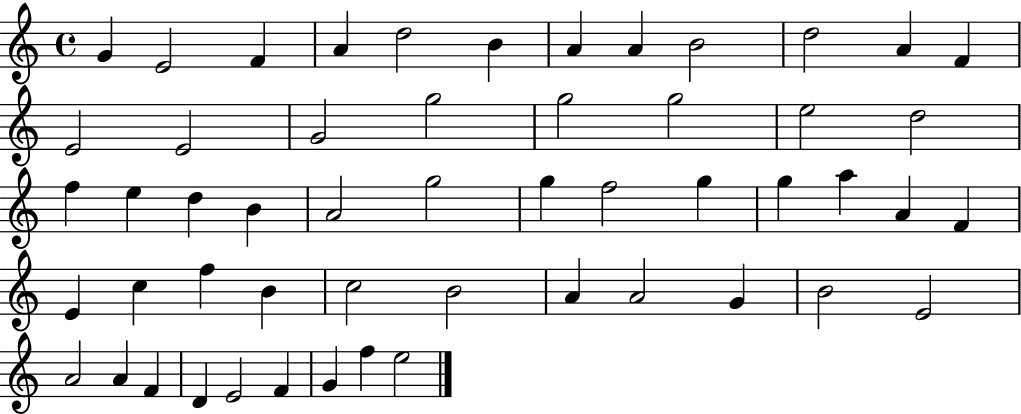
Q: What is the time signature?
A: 4/4